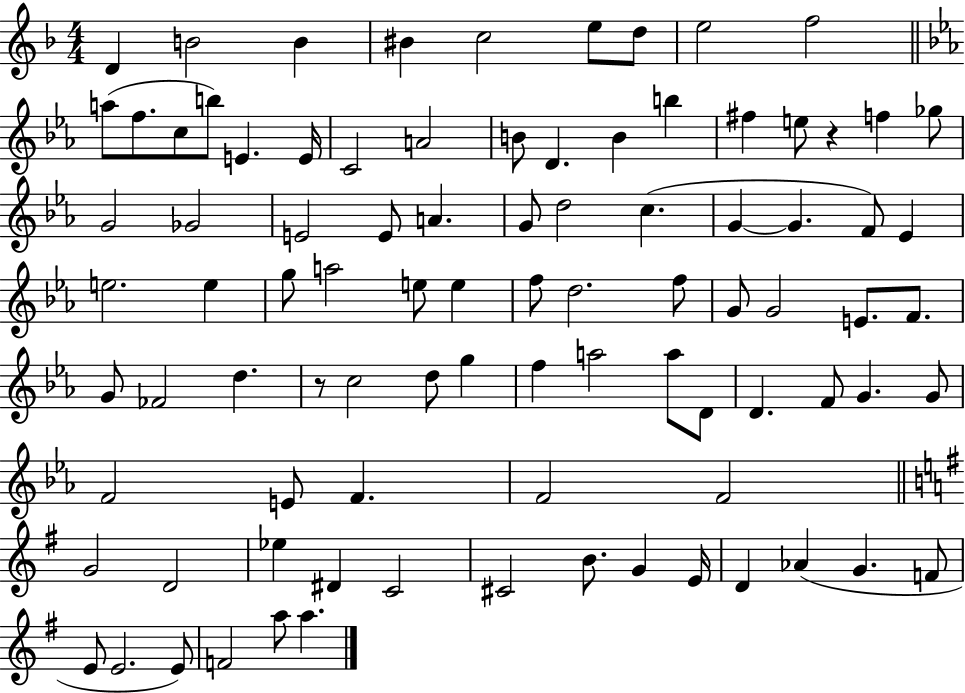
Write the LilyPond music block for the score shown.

{
  \clef treble
  \numericTimeSignature
  \time 4/4
  \key f \major
  d'4 b'2 b'4 | bis'4 c''2 e''8 d''8 | e''2 f''2 | \bar "||" \break \key c \minor a''8( f''8. c''8 b''8) e'4. e'16 | c'2 a'2 | b'8 d'4. b'4 b''4 | fis''4 e''8 r4 f''4 ges''8 | \break g'2 ges'2 | e'2 e'8 a'4. | g'8 d''2 c''4.( | g'4~ g'4. f'8) ees'4 | \break e''2. e''4 | g''8 a''2 e''8 e''4 | f''8 d''2. f''8 | g'8 g'2 e'8. f'8. | \break g'8 fes'2 d''4. | r8 c''2 d''8 g''4 | f''4 a''2 a''8 d'8 | d'4. f'8 g'4. g'8 | \break f'2 e'8 f'4. | f'2 f'2 | \bar "||" \break \key e \minor g'2 d'2 | ees''4 dis'4 c'2 | cis'2 b'8. g'4 e'16 | d'4 aes'4( g'4. f'8 | \break e'8 e'2. e'8) | f'2 a''8 a''4. | \bar "|."
}